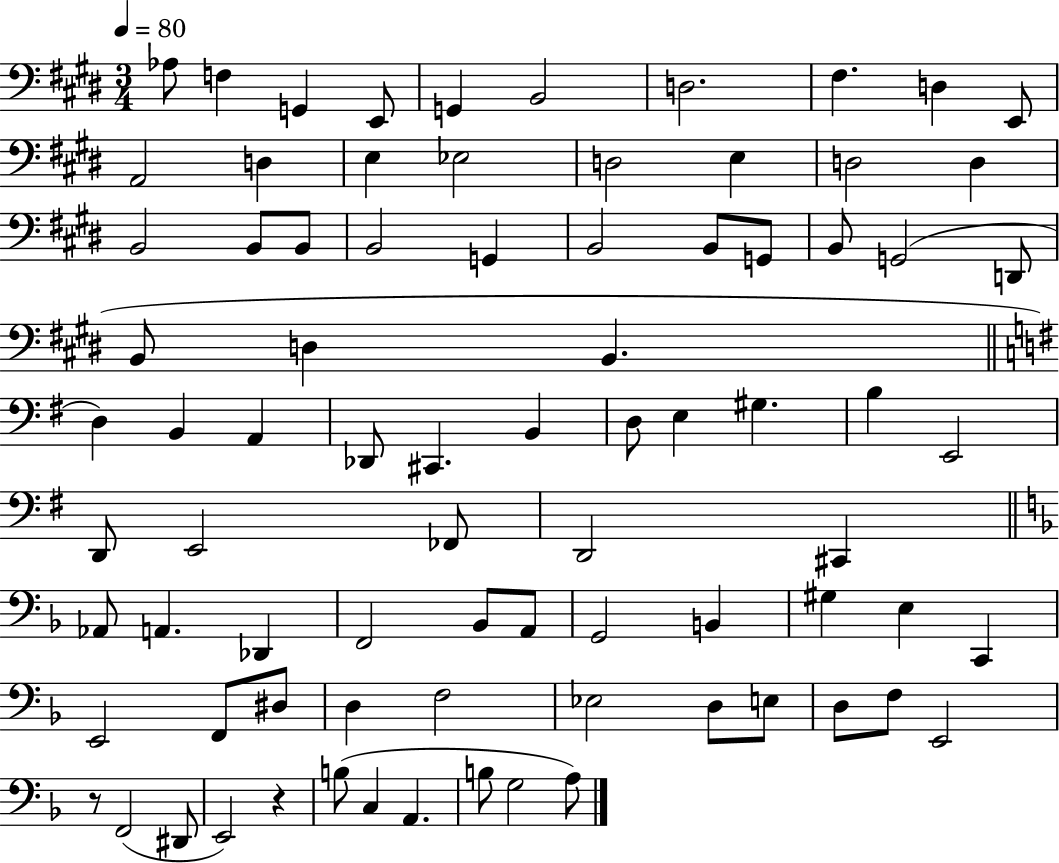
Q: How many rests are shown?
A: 2